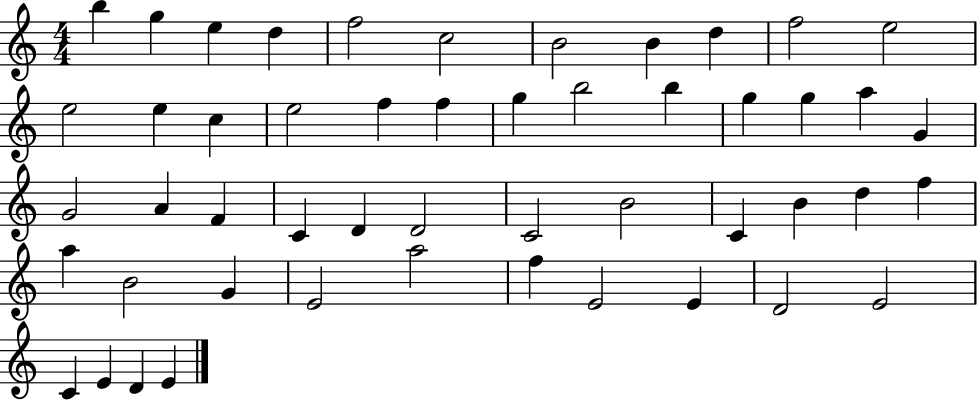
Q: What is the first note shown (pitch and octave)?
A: B5